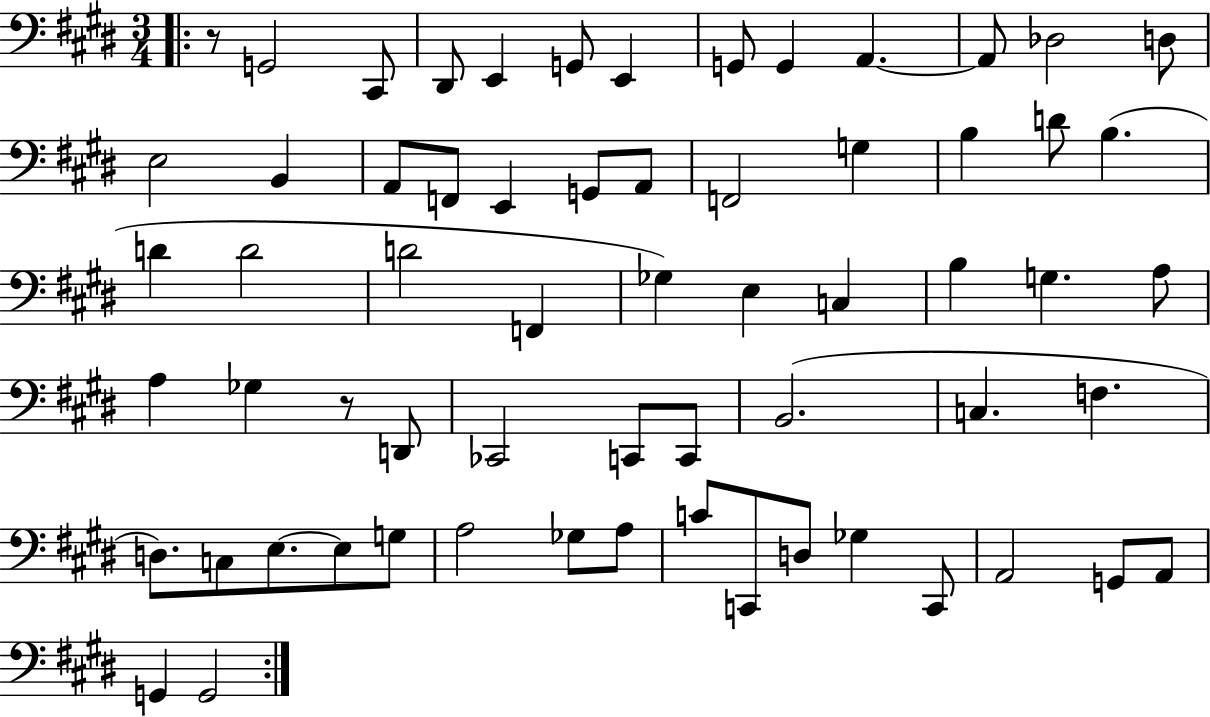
{
  \clef bass
  \numericTimeSignature
  \time 3/4
  \key e \major
  \repeat volta 2 { \bar ".|:" r8 g,2 cis,8 | dis,8 e,4 g,8 e,4 | g,8 g,4 a,4.~ | a,8 des2 d8 | \break e2 b,4 | a,8 f,8 e,4 g,8 a,8 | f,2 g4 | b4 d'8 b4.( | \break d'4 d'2 | d'2 f,4 | ges4) e4 c4 | b4 g4. a8 | \break a4 ges4 r8 d,8 | ces,2 c,8 c,8 | b,2.( | c4. f4. | \break d8.) c8 e8.~ e8 g8 | a2 ges8 a8 | c'8 c,8 d8 ges4 c,8 | a,2 g,8 a,8 | \break g,4 g,2 | }
}